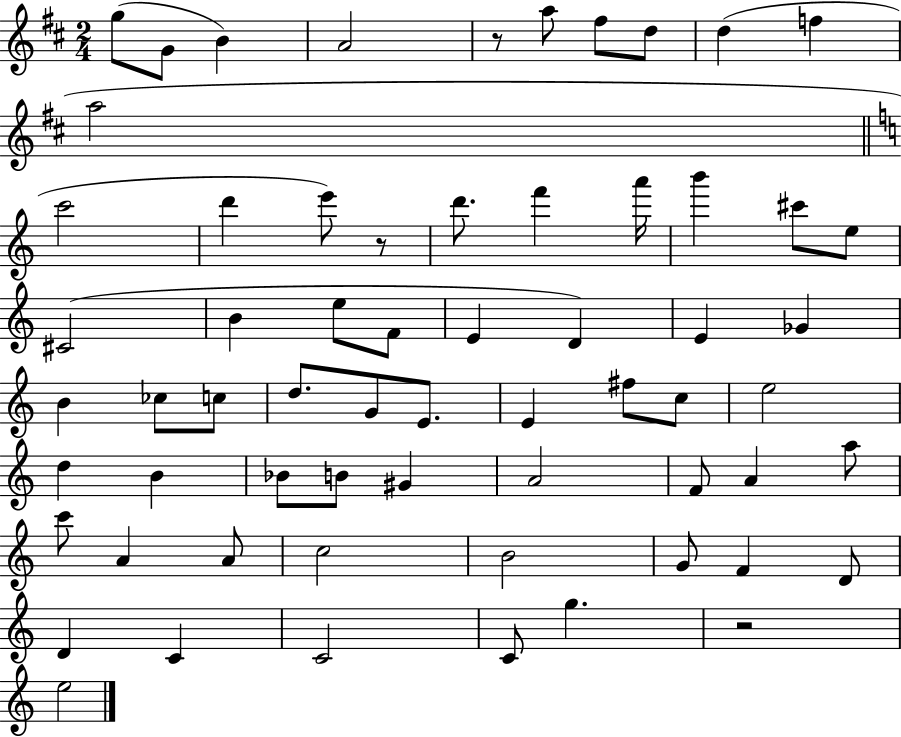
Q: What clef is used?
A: treble